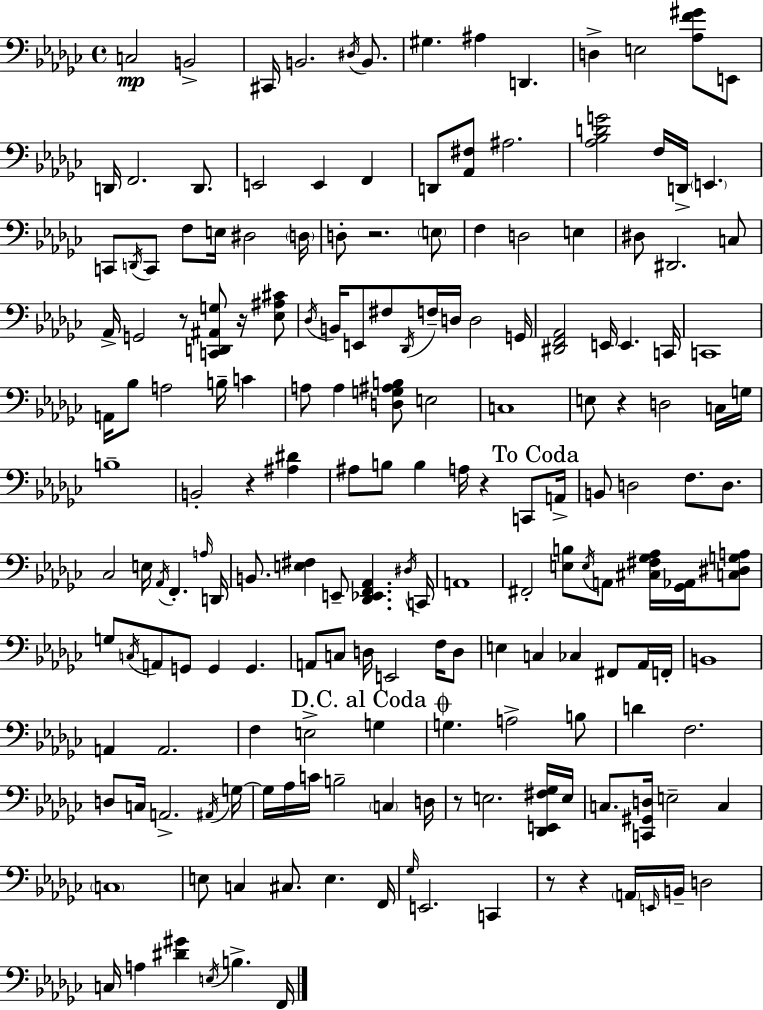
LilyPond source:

{
  \clef bass
  \time 4/4
  \defaultTimeSignature
  \key ees \minor
  c2\mp b,2-> | cis,16 b,2. \acciaccatura { dis16 } b,8. | gis4. ais4 d,4. | d4-> e2 <aes f' gis'>8 e,8 | \break d,16 f,2. d,8. | e,2 e,4 f,4 | d,8 <aes, fis>8 ais2. | <aes bes d' g'>2 f16 d,16-> \parenthesize e,4. | \break c,8 \acciaccatura { d,16 } c,8 f8 e16 dis2 \parenthesize d16 | d8-. r2. \parenthesize e8 | f4 d2 e4 | dis8 dis,2. c8 | \break aes,16-> g,2 r8 <c, d, ais, g>8 r16 <ees ais cis'>8 | \acciaccatura { des16 } b,16 e,8 fis8 \acciaccatura { des,16 } f16-- d16 d2 g,16 | <dis, f, aes,>2 e,16 e,4. c,16 | c,1 | \break a,16 bes8 a2 b16-- c'4 | a8 a4 <d g ais b>8 e2 | c1 | e8 r4 d2 c16 g16 | \break b1-- | b,2-. r4 <ais dis'>4 | ais8 b8 b4 a16 r4 c,8 a,16-> | \once \override Score.RehearsalMark.break-visibility = #begin-of-line-invisible \once \override Score.RehearsalMark.self-alignment-X = #RIGHT \mark "To Coda" b,8 d2 f8. d8. | \break ces2 e16 \acciaccatura { aes,16 } f,4.-. \grace { a16 } d,16 | b,8. <e fis>4 e,8-- <des, ees, f, aes,>4. \acciaccatura { dis16 } c,16 | a,1 | fis,2-. <e b>8 \acciaccatura { e16 } a,8 <cis fis ges aes>16 <ges, aes,>16 <c dis g a>8 | \break g8 \acciaccatura { c16 } a,8 g,8 g,4 g,4. | a,8 c8 d16 e,2 f16 d8 | e4 c4 ces4 fis,8 aes,16 f,16-. | b,1 | \break a,4 a,2. | f4 e2-> g4 | \once \override Score.RehearsalMark.break-visibility = #begin-of-line-invisible \once \override Score.RehearsalMark.self-alignment-X = #RIGHT \mark "D.C. al Coda" <>^\markup { \musicglyph "scripts.coda" } g4. a2-> b8 | d'4 f2. | \break d8 c16 a,2.-> \acciaccatura { ais,16 } g16~ | g16 aes16 c'16 b2-- \parenthesize c4 d16 | r8 e2. <des, e, fis ges>16 e16 | c8. <c, gis, d>16 e2-- c4 | \break \parenthesize c1 | e8 c4 cis8. e4. f,16 | \grace { ges16 } e,2. c,4 | r8 r4 \parenthesize a,16 \grace { e,16 } b,16-- d2 | \break c16 a4 <dis' gis'>4 \acciaccatura { e16 } b4.-> f,16 | \bar "|."
}